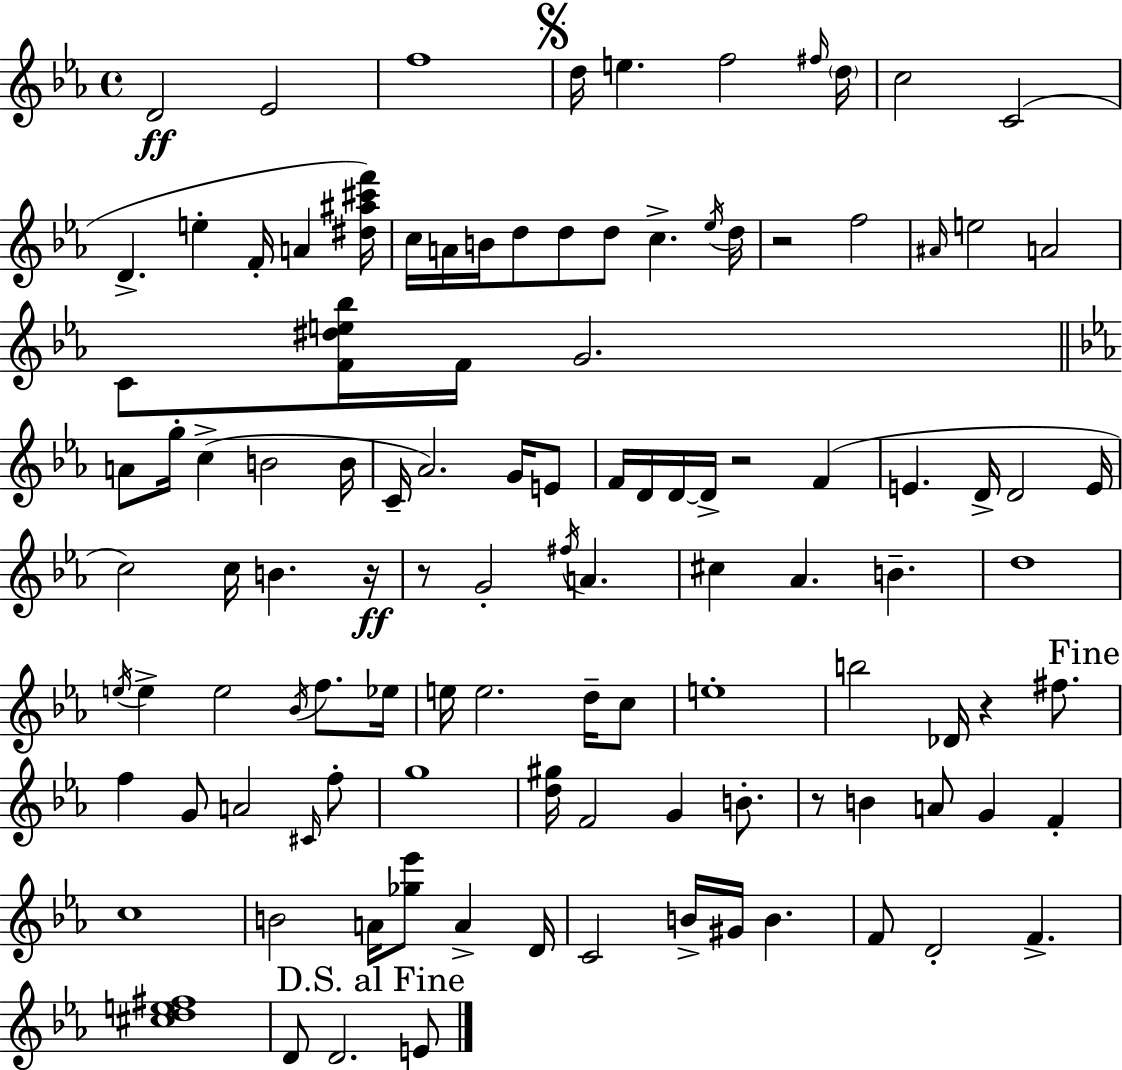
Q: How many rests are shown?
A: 6